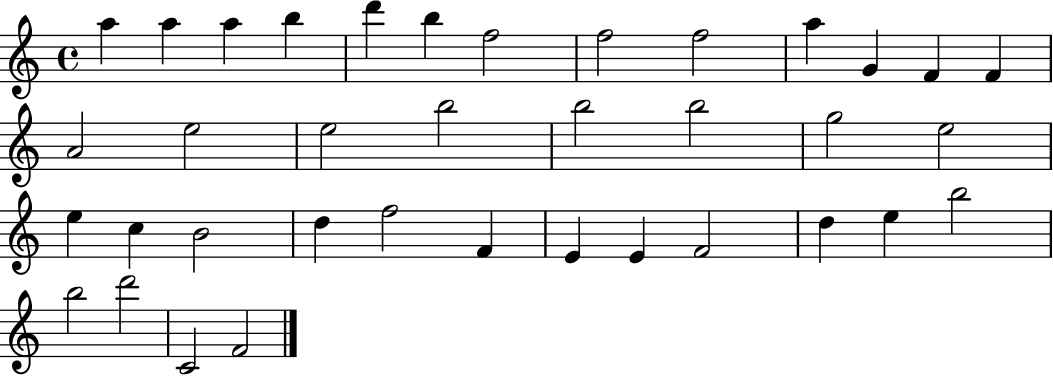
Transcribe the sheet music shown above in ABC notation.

X:1
T:
M:C
L:1/8
K:C
a2 a2 a2 b2 | d'2 b2 f4 | f4 f4 | a2 G2 F2 F2 |
A4 e4 | e4 b4 | b4 b4 | g4 e4 |
e2 c2 B4 | d2 f4 F2 | E2 E2 F4 | d2 e2 b4 |
b4 d'4 | C4 F4 |]